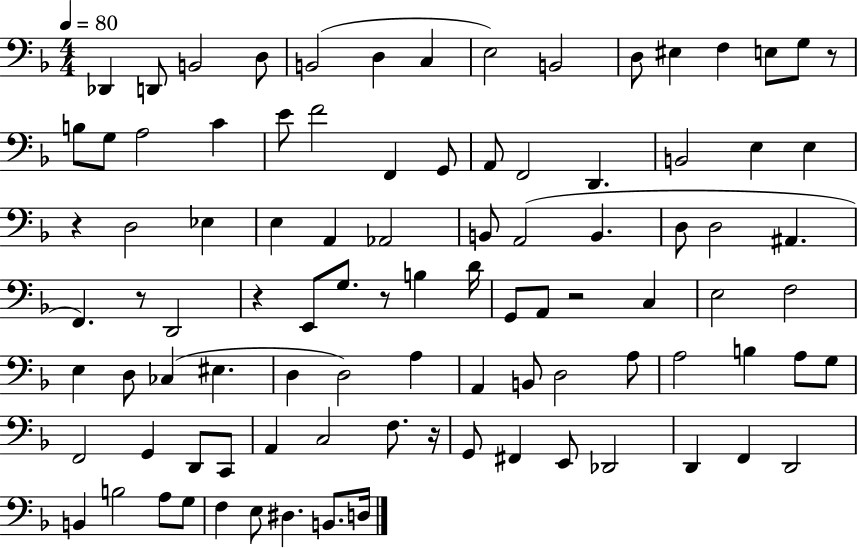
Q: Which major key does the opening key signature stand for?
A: F major